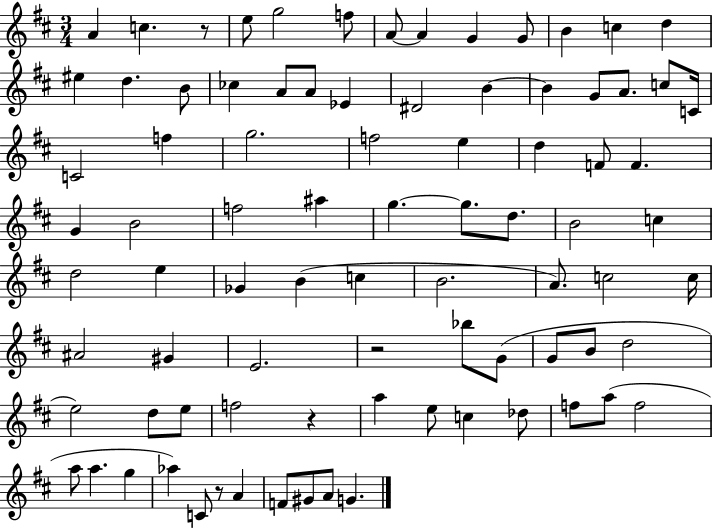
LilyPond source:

{
  \clef treble
  \numericTimeSignature
  \time 3/4
  \key d \major
  a'4 c''4. r8 | e''8 g''2 f''8 | a'8~ a'4 g'4 g'8 | b'4 c''4 d''4 | \break eis''4 d''4. b'8 | ces''4 a'8 a'8 ees'4 | dis'2 b'4~ | b'4 g'8 a'8. c''8 c'16 | \break c'2 f''4 | g''2. | f''2 e''4 | d''4 f'8 f'4. | \break g'4 b'2 | f''2 ais''4 | g''4.~ g''8. d''8. | b'2 c''4 | \break d''2 e''4 | ges'4 b'4( c''4 | b'2. | a'8.) c''2 c''16 | \break ais'2 gis'4 | e'2. | r2 bes''8 g'8( | g'8 b'8 d''2 | \break e''2) d''8 e''8 | f''2 r4 | a''4 e''8 c''4 des''8 | f''8 a''8( f''2 | \break a''8 a''4. g''4 | aes''4) c'8 r8 a'4 | f'8 gis'8 a'8 g'4. | \bar "|."
}